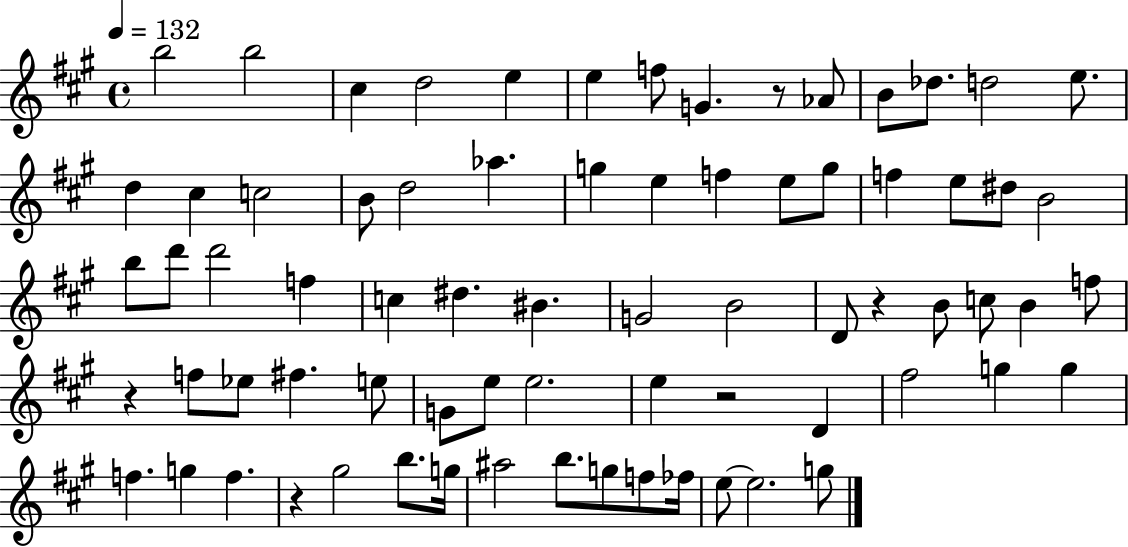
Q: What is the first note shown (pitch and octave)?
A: B5